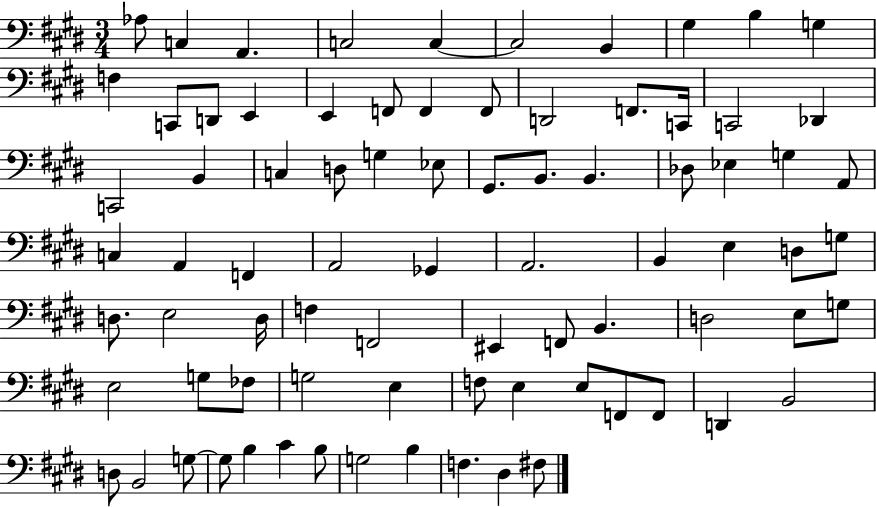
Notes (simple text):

Ab3/e C3/q A2/q. C3/h C3/q C3/h B2/q G#3/q B3/q G3/q F3/q C2/e D2/e E2/q E2/q F2/e F2/q F2/e D2/h F2/e. C2/s C2/h Db2/q C2/h B2/q C3/q D3/e G3/q Eb3/e G#2/e. B2/e. B2/q. Db3/e Eb3/q G3/q A2/e C3/q A2/q F2/q A2/h Gb2/q A2/h. B2/q E3/q D3/e G3/e D3/e. E3/h D3/s F3/q F2/h E#2/q F2/e B2/q. D3/h E3/e G3/e E3/h G3/e Fb3/e G3/h E3/q F3/e E3/q E3/e F2/e F2/e D2/q B2/h D3/e B2/h G3/e G3/e B3/q C#4/q B3/e G3/h B3/q F3/q. D#3/q F#3/e